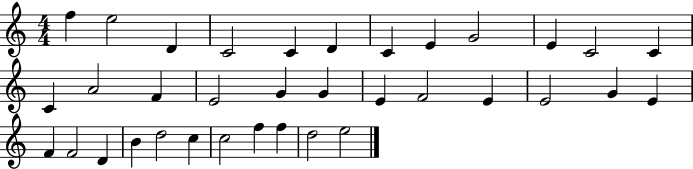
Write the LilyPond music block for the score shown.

{
  \clef treble
  \numericTimeSignature
  \time 4/4
  \key c \major
  f''4 e''2 d'4 | c'2 c'4 d'4 | c'4 e'4 g'2 | e'4 c'2 c'4 | \break c'4 a'2 f'4 | e'2 g'4 g'4 | e'4 f'2 e'4 | e'2 g'4 e'4 | \break f'4 f'2 d'4 | b'4 d''2 c''4 | c''2 f''4 f''4 | d''2 e''2 | \break \bar "|."
}